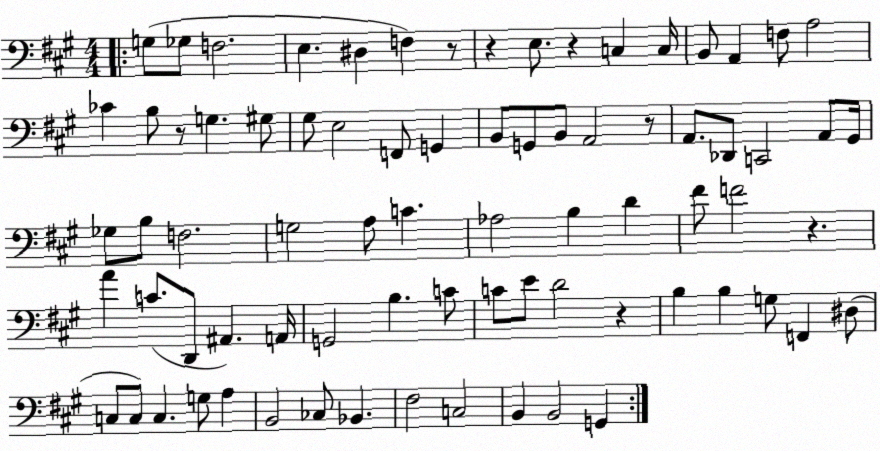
X:1
T:
M:4/4
L:1/8
K:A clef=bass
|: (=G, _G, =F,6 | E,3 ^D,2 =F,2) z | z2 E,3/2 z2 =C,2 =C,/2 | B,, A,,2 =F, A,4 |
_C2 B, z =G,3 ^G, | G, E,4 =F,, =G,,2 | B,, =G,, B,, A,,4 z | A,,3/2 _D,, =C,,4 A,, G,,/2 |
_G, B, =F,6 | =G,4 A, =C3 | _A,4 B,2 D2 | F =F4 z3 |
A2 (=C3/2 D,, ^A,,3) =A,,/2 | =G,,4 B,3 =C | =C E D4 z2 | B,2 B,2 =G, =F,,2 (^D, |
=C, =C,) =C,3 =G, A,2 | B,,4 _C, _B,,3 | F,4 =C,4 | B,,2 B,,4 =G,,2 :|